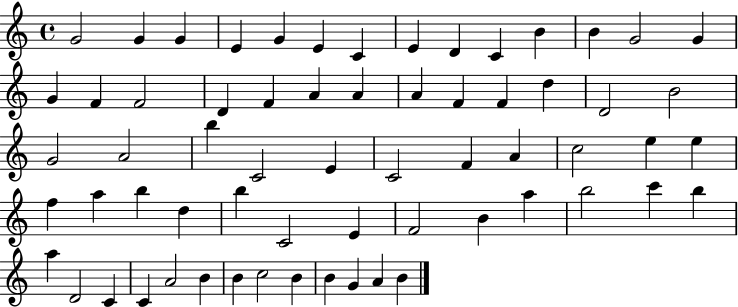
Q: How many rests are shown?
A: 0